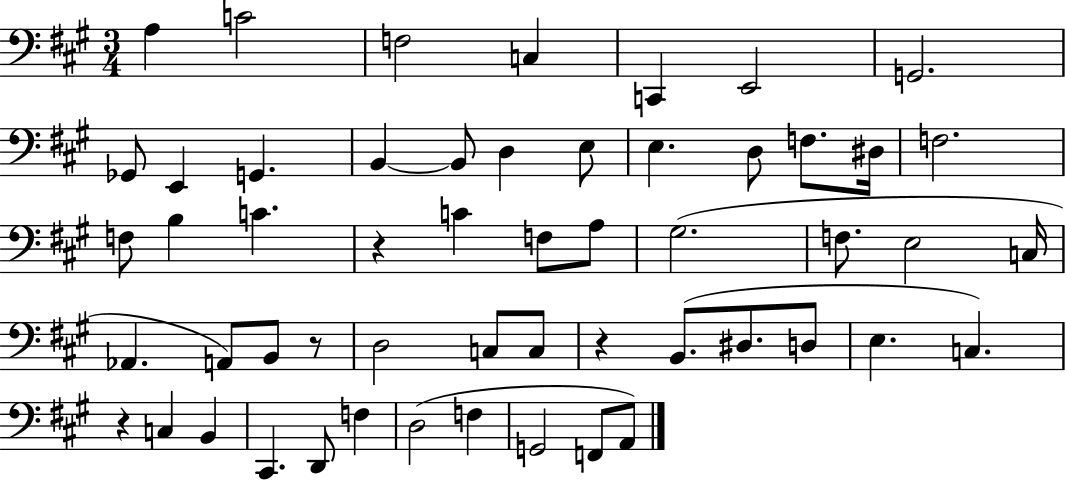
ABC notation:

X:1
T:
M:3/4
L:1/8
K:A clef=bass
A,2 =C4 | =F,4 =C,2 | =C,,2 E,,4 | =G,,6 |
_G,, E,,2 =G,,3 | B,,2- B,, D,2 E, | E,3 D, =F,3/2 ^D,/2 | =F,6 |
=F, B,2 =C3 | z2 =C2 =F, A, | (G,6 | =F,3/2 E,4 =C,/2 |
_A,,3 =A,,) B,, z | D,4 =C, =C, | z2 (B,,3/2 ^D,3/2 =D, | E,3 =C,3) |
z2 =C,2 B,,2 | C,,3 D,, =F,2 | (D,4 =F,2 | =G,,4 =F,, A,,) |]